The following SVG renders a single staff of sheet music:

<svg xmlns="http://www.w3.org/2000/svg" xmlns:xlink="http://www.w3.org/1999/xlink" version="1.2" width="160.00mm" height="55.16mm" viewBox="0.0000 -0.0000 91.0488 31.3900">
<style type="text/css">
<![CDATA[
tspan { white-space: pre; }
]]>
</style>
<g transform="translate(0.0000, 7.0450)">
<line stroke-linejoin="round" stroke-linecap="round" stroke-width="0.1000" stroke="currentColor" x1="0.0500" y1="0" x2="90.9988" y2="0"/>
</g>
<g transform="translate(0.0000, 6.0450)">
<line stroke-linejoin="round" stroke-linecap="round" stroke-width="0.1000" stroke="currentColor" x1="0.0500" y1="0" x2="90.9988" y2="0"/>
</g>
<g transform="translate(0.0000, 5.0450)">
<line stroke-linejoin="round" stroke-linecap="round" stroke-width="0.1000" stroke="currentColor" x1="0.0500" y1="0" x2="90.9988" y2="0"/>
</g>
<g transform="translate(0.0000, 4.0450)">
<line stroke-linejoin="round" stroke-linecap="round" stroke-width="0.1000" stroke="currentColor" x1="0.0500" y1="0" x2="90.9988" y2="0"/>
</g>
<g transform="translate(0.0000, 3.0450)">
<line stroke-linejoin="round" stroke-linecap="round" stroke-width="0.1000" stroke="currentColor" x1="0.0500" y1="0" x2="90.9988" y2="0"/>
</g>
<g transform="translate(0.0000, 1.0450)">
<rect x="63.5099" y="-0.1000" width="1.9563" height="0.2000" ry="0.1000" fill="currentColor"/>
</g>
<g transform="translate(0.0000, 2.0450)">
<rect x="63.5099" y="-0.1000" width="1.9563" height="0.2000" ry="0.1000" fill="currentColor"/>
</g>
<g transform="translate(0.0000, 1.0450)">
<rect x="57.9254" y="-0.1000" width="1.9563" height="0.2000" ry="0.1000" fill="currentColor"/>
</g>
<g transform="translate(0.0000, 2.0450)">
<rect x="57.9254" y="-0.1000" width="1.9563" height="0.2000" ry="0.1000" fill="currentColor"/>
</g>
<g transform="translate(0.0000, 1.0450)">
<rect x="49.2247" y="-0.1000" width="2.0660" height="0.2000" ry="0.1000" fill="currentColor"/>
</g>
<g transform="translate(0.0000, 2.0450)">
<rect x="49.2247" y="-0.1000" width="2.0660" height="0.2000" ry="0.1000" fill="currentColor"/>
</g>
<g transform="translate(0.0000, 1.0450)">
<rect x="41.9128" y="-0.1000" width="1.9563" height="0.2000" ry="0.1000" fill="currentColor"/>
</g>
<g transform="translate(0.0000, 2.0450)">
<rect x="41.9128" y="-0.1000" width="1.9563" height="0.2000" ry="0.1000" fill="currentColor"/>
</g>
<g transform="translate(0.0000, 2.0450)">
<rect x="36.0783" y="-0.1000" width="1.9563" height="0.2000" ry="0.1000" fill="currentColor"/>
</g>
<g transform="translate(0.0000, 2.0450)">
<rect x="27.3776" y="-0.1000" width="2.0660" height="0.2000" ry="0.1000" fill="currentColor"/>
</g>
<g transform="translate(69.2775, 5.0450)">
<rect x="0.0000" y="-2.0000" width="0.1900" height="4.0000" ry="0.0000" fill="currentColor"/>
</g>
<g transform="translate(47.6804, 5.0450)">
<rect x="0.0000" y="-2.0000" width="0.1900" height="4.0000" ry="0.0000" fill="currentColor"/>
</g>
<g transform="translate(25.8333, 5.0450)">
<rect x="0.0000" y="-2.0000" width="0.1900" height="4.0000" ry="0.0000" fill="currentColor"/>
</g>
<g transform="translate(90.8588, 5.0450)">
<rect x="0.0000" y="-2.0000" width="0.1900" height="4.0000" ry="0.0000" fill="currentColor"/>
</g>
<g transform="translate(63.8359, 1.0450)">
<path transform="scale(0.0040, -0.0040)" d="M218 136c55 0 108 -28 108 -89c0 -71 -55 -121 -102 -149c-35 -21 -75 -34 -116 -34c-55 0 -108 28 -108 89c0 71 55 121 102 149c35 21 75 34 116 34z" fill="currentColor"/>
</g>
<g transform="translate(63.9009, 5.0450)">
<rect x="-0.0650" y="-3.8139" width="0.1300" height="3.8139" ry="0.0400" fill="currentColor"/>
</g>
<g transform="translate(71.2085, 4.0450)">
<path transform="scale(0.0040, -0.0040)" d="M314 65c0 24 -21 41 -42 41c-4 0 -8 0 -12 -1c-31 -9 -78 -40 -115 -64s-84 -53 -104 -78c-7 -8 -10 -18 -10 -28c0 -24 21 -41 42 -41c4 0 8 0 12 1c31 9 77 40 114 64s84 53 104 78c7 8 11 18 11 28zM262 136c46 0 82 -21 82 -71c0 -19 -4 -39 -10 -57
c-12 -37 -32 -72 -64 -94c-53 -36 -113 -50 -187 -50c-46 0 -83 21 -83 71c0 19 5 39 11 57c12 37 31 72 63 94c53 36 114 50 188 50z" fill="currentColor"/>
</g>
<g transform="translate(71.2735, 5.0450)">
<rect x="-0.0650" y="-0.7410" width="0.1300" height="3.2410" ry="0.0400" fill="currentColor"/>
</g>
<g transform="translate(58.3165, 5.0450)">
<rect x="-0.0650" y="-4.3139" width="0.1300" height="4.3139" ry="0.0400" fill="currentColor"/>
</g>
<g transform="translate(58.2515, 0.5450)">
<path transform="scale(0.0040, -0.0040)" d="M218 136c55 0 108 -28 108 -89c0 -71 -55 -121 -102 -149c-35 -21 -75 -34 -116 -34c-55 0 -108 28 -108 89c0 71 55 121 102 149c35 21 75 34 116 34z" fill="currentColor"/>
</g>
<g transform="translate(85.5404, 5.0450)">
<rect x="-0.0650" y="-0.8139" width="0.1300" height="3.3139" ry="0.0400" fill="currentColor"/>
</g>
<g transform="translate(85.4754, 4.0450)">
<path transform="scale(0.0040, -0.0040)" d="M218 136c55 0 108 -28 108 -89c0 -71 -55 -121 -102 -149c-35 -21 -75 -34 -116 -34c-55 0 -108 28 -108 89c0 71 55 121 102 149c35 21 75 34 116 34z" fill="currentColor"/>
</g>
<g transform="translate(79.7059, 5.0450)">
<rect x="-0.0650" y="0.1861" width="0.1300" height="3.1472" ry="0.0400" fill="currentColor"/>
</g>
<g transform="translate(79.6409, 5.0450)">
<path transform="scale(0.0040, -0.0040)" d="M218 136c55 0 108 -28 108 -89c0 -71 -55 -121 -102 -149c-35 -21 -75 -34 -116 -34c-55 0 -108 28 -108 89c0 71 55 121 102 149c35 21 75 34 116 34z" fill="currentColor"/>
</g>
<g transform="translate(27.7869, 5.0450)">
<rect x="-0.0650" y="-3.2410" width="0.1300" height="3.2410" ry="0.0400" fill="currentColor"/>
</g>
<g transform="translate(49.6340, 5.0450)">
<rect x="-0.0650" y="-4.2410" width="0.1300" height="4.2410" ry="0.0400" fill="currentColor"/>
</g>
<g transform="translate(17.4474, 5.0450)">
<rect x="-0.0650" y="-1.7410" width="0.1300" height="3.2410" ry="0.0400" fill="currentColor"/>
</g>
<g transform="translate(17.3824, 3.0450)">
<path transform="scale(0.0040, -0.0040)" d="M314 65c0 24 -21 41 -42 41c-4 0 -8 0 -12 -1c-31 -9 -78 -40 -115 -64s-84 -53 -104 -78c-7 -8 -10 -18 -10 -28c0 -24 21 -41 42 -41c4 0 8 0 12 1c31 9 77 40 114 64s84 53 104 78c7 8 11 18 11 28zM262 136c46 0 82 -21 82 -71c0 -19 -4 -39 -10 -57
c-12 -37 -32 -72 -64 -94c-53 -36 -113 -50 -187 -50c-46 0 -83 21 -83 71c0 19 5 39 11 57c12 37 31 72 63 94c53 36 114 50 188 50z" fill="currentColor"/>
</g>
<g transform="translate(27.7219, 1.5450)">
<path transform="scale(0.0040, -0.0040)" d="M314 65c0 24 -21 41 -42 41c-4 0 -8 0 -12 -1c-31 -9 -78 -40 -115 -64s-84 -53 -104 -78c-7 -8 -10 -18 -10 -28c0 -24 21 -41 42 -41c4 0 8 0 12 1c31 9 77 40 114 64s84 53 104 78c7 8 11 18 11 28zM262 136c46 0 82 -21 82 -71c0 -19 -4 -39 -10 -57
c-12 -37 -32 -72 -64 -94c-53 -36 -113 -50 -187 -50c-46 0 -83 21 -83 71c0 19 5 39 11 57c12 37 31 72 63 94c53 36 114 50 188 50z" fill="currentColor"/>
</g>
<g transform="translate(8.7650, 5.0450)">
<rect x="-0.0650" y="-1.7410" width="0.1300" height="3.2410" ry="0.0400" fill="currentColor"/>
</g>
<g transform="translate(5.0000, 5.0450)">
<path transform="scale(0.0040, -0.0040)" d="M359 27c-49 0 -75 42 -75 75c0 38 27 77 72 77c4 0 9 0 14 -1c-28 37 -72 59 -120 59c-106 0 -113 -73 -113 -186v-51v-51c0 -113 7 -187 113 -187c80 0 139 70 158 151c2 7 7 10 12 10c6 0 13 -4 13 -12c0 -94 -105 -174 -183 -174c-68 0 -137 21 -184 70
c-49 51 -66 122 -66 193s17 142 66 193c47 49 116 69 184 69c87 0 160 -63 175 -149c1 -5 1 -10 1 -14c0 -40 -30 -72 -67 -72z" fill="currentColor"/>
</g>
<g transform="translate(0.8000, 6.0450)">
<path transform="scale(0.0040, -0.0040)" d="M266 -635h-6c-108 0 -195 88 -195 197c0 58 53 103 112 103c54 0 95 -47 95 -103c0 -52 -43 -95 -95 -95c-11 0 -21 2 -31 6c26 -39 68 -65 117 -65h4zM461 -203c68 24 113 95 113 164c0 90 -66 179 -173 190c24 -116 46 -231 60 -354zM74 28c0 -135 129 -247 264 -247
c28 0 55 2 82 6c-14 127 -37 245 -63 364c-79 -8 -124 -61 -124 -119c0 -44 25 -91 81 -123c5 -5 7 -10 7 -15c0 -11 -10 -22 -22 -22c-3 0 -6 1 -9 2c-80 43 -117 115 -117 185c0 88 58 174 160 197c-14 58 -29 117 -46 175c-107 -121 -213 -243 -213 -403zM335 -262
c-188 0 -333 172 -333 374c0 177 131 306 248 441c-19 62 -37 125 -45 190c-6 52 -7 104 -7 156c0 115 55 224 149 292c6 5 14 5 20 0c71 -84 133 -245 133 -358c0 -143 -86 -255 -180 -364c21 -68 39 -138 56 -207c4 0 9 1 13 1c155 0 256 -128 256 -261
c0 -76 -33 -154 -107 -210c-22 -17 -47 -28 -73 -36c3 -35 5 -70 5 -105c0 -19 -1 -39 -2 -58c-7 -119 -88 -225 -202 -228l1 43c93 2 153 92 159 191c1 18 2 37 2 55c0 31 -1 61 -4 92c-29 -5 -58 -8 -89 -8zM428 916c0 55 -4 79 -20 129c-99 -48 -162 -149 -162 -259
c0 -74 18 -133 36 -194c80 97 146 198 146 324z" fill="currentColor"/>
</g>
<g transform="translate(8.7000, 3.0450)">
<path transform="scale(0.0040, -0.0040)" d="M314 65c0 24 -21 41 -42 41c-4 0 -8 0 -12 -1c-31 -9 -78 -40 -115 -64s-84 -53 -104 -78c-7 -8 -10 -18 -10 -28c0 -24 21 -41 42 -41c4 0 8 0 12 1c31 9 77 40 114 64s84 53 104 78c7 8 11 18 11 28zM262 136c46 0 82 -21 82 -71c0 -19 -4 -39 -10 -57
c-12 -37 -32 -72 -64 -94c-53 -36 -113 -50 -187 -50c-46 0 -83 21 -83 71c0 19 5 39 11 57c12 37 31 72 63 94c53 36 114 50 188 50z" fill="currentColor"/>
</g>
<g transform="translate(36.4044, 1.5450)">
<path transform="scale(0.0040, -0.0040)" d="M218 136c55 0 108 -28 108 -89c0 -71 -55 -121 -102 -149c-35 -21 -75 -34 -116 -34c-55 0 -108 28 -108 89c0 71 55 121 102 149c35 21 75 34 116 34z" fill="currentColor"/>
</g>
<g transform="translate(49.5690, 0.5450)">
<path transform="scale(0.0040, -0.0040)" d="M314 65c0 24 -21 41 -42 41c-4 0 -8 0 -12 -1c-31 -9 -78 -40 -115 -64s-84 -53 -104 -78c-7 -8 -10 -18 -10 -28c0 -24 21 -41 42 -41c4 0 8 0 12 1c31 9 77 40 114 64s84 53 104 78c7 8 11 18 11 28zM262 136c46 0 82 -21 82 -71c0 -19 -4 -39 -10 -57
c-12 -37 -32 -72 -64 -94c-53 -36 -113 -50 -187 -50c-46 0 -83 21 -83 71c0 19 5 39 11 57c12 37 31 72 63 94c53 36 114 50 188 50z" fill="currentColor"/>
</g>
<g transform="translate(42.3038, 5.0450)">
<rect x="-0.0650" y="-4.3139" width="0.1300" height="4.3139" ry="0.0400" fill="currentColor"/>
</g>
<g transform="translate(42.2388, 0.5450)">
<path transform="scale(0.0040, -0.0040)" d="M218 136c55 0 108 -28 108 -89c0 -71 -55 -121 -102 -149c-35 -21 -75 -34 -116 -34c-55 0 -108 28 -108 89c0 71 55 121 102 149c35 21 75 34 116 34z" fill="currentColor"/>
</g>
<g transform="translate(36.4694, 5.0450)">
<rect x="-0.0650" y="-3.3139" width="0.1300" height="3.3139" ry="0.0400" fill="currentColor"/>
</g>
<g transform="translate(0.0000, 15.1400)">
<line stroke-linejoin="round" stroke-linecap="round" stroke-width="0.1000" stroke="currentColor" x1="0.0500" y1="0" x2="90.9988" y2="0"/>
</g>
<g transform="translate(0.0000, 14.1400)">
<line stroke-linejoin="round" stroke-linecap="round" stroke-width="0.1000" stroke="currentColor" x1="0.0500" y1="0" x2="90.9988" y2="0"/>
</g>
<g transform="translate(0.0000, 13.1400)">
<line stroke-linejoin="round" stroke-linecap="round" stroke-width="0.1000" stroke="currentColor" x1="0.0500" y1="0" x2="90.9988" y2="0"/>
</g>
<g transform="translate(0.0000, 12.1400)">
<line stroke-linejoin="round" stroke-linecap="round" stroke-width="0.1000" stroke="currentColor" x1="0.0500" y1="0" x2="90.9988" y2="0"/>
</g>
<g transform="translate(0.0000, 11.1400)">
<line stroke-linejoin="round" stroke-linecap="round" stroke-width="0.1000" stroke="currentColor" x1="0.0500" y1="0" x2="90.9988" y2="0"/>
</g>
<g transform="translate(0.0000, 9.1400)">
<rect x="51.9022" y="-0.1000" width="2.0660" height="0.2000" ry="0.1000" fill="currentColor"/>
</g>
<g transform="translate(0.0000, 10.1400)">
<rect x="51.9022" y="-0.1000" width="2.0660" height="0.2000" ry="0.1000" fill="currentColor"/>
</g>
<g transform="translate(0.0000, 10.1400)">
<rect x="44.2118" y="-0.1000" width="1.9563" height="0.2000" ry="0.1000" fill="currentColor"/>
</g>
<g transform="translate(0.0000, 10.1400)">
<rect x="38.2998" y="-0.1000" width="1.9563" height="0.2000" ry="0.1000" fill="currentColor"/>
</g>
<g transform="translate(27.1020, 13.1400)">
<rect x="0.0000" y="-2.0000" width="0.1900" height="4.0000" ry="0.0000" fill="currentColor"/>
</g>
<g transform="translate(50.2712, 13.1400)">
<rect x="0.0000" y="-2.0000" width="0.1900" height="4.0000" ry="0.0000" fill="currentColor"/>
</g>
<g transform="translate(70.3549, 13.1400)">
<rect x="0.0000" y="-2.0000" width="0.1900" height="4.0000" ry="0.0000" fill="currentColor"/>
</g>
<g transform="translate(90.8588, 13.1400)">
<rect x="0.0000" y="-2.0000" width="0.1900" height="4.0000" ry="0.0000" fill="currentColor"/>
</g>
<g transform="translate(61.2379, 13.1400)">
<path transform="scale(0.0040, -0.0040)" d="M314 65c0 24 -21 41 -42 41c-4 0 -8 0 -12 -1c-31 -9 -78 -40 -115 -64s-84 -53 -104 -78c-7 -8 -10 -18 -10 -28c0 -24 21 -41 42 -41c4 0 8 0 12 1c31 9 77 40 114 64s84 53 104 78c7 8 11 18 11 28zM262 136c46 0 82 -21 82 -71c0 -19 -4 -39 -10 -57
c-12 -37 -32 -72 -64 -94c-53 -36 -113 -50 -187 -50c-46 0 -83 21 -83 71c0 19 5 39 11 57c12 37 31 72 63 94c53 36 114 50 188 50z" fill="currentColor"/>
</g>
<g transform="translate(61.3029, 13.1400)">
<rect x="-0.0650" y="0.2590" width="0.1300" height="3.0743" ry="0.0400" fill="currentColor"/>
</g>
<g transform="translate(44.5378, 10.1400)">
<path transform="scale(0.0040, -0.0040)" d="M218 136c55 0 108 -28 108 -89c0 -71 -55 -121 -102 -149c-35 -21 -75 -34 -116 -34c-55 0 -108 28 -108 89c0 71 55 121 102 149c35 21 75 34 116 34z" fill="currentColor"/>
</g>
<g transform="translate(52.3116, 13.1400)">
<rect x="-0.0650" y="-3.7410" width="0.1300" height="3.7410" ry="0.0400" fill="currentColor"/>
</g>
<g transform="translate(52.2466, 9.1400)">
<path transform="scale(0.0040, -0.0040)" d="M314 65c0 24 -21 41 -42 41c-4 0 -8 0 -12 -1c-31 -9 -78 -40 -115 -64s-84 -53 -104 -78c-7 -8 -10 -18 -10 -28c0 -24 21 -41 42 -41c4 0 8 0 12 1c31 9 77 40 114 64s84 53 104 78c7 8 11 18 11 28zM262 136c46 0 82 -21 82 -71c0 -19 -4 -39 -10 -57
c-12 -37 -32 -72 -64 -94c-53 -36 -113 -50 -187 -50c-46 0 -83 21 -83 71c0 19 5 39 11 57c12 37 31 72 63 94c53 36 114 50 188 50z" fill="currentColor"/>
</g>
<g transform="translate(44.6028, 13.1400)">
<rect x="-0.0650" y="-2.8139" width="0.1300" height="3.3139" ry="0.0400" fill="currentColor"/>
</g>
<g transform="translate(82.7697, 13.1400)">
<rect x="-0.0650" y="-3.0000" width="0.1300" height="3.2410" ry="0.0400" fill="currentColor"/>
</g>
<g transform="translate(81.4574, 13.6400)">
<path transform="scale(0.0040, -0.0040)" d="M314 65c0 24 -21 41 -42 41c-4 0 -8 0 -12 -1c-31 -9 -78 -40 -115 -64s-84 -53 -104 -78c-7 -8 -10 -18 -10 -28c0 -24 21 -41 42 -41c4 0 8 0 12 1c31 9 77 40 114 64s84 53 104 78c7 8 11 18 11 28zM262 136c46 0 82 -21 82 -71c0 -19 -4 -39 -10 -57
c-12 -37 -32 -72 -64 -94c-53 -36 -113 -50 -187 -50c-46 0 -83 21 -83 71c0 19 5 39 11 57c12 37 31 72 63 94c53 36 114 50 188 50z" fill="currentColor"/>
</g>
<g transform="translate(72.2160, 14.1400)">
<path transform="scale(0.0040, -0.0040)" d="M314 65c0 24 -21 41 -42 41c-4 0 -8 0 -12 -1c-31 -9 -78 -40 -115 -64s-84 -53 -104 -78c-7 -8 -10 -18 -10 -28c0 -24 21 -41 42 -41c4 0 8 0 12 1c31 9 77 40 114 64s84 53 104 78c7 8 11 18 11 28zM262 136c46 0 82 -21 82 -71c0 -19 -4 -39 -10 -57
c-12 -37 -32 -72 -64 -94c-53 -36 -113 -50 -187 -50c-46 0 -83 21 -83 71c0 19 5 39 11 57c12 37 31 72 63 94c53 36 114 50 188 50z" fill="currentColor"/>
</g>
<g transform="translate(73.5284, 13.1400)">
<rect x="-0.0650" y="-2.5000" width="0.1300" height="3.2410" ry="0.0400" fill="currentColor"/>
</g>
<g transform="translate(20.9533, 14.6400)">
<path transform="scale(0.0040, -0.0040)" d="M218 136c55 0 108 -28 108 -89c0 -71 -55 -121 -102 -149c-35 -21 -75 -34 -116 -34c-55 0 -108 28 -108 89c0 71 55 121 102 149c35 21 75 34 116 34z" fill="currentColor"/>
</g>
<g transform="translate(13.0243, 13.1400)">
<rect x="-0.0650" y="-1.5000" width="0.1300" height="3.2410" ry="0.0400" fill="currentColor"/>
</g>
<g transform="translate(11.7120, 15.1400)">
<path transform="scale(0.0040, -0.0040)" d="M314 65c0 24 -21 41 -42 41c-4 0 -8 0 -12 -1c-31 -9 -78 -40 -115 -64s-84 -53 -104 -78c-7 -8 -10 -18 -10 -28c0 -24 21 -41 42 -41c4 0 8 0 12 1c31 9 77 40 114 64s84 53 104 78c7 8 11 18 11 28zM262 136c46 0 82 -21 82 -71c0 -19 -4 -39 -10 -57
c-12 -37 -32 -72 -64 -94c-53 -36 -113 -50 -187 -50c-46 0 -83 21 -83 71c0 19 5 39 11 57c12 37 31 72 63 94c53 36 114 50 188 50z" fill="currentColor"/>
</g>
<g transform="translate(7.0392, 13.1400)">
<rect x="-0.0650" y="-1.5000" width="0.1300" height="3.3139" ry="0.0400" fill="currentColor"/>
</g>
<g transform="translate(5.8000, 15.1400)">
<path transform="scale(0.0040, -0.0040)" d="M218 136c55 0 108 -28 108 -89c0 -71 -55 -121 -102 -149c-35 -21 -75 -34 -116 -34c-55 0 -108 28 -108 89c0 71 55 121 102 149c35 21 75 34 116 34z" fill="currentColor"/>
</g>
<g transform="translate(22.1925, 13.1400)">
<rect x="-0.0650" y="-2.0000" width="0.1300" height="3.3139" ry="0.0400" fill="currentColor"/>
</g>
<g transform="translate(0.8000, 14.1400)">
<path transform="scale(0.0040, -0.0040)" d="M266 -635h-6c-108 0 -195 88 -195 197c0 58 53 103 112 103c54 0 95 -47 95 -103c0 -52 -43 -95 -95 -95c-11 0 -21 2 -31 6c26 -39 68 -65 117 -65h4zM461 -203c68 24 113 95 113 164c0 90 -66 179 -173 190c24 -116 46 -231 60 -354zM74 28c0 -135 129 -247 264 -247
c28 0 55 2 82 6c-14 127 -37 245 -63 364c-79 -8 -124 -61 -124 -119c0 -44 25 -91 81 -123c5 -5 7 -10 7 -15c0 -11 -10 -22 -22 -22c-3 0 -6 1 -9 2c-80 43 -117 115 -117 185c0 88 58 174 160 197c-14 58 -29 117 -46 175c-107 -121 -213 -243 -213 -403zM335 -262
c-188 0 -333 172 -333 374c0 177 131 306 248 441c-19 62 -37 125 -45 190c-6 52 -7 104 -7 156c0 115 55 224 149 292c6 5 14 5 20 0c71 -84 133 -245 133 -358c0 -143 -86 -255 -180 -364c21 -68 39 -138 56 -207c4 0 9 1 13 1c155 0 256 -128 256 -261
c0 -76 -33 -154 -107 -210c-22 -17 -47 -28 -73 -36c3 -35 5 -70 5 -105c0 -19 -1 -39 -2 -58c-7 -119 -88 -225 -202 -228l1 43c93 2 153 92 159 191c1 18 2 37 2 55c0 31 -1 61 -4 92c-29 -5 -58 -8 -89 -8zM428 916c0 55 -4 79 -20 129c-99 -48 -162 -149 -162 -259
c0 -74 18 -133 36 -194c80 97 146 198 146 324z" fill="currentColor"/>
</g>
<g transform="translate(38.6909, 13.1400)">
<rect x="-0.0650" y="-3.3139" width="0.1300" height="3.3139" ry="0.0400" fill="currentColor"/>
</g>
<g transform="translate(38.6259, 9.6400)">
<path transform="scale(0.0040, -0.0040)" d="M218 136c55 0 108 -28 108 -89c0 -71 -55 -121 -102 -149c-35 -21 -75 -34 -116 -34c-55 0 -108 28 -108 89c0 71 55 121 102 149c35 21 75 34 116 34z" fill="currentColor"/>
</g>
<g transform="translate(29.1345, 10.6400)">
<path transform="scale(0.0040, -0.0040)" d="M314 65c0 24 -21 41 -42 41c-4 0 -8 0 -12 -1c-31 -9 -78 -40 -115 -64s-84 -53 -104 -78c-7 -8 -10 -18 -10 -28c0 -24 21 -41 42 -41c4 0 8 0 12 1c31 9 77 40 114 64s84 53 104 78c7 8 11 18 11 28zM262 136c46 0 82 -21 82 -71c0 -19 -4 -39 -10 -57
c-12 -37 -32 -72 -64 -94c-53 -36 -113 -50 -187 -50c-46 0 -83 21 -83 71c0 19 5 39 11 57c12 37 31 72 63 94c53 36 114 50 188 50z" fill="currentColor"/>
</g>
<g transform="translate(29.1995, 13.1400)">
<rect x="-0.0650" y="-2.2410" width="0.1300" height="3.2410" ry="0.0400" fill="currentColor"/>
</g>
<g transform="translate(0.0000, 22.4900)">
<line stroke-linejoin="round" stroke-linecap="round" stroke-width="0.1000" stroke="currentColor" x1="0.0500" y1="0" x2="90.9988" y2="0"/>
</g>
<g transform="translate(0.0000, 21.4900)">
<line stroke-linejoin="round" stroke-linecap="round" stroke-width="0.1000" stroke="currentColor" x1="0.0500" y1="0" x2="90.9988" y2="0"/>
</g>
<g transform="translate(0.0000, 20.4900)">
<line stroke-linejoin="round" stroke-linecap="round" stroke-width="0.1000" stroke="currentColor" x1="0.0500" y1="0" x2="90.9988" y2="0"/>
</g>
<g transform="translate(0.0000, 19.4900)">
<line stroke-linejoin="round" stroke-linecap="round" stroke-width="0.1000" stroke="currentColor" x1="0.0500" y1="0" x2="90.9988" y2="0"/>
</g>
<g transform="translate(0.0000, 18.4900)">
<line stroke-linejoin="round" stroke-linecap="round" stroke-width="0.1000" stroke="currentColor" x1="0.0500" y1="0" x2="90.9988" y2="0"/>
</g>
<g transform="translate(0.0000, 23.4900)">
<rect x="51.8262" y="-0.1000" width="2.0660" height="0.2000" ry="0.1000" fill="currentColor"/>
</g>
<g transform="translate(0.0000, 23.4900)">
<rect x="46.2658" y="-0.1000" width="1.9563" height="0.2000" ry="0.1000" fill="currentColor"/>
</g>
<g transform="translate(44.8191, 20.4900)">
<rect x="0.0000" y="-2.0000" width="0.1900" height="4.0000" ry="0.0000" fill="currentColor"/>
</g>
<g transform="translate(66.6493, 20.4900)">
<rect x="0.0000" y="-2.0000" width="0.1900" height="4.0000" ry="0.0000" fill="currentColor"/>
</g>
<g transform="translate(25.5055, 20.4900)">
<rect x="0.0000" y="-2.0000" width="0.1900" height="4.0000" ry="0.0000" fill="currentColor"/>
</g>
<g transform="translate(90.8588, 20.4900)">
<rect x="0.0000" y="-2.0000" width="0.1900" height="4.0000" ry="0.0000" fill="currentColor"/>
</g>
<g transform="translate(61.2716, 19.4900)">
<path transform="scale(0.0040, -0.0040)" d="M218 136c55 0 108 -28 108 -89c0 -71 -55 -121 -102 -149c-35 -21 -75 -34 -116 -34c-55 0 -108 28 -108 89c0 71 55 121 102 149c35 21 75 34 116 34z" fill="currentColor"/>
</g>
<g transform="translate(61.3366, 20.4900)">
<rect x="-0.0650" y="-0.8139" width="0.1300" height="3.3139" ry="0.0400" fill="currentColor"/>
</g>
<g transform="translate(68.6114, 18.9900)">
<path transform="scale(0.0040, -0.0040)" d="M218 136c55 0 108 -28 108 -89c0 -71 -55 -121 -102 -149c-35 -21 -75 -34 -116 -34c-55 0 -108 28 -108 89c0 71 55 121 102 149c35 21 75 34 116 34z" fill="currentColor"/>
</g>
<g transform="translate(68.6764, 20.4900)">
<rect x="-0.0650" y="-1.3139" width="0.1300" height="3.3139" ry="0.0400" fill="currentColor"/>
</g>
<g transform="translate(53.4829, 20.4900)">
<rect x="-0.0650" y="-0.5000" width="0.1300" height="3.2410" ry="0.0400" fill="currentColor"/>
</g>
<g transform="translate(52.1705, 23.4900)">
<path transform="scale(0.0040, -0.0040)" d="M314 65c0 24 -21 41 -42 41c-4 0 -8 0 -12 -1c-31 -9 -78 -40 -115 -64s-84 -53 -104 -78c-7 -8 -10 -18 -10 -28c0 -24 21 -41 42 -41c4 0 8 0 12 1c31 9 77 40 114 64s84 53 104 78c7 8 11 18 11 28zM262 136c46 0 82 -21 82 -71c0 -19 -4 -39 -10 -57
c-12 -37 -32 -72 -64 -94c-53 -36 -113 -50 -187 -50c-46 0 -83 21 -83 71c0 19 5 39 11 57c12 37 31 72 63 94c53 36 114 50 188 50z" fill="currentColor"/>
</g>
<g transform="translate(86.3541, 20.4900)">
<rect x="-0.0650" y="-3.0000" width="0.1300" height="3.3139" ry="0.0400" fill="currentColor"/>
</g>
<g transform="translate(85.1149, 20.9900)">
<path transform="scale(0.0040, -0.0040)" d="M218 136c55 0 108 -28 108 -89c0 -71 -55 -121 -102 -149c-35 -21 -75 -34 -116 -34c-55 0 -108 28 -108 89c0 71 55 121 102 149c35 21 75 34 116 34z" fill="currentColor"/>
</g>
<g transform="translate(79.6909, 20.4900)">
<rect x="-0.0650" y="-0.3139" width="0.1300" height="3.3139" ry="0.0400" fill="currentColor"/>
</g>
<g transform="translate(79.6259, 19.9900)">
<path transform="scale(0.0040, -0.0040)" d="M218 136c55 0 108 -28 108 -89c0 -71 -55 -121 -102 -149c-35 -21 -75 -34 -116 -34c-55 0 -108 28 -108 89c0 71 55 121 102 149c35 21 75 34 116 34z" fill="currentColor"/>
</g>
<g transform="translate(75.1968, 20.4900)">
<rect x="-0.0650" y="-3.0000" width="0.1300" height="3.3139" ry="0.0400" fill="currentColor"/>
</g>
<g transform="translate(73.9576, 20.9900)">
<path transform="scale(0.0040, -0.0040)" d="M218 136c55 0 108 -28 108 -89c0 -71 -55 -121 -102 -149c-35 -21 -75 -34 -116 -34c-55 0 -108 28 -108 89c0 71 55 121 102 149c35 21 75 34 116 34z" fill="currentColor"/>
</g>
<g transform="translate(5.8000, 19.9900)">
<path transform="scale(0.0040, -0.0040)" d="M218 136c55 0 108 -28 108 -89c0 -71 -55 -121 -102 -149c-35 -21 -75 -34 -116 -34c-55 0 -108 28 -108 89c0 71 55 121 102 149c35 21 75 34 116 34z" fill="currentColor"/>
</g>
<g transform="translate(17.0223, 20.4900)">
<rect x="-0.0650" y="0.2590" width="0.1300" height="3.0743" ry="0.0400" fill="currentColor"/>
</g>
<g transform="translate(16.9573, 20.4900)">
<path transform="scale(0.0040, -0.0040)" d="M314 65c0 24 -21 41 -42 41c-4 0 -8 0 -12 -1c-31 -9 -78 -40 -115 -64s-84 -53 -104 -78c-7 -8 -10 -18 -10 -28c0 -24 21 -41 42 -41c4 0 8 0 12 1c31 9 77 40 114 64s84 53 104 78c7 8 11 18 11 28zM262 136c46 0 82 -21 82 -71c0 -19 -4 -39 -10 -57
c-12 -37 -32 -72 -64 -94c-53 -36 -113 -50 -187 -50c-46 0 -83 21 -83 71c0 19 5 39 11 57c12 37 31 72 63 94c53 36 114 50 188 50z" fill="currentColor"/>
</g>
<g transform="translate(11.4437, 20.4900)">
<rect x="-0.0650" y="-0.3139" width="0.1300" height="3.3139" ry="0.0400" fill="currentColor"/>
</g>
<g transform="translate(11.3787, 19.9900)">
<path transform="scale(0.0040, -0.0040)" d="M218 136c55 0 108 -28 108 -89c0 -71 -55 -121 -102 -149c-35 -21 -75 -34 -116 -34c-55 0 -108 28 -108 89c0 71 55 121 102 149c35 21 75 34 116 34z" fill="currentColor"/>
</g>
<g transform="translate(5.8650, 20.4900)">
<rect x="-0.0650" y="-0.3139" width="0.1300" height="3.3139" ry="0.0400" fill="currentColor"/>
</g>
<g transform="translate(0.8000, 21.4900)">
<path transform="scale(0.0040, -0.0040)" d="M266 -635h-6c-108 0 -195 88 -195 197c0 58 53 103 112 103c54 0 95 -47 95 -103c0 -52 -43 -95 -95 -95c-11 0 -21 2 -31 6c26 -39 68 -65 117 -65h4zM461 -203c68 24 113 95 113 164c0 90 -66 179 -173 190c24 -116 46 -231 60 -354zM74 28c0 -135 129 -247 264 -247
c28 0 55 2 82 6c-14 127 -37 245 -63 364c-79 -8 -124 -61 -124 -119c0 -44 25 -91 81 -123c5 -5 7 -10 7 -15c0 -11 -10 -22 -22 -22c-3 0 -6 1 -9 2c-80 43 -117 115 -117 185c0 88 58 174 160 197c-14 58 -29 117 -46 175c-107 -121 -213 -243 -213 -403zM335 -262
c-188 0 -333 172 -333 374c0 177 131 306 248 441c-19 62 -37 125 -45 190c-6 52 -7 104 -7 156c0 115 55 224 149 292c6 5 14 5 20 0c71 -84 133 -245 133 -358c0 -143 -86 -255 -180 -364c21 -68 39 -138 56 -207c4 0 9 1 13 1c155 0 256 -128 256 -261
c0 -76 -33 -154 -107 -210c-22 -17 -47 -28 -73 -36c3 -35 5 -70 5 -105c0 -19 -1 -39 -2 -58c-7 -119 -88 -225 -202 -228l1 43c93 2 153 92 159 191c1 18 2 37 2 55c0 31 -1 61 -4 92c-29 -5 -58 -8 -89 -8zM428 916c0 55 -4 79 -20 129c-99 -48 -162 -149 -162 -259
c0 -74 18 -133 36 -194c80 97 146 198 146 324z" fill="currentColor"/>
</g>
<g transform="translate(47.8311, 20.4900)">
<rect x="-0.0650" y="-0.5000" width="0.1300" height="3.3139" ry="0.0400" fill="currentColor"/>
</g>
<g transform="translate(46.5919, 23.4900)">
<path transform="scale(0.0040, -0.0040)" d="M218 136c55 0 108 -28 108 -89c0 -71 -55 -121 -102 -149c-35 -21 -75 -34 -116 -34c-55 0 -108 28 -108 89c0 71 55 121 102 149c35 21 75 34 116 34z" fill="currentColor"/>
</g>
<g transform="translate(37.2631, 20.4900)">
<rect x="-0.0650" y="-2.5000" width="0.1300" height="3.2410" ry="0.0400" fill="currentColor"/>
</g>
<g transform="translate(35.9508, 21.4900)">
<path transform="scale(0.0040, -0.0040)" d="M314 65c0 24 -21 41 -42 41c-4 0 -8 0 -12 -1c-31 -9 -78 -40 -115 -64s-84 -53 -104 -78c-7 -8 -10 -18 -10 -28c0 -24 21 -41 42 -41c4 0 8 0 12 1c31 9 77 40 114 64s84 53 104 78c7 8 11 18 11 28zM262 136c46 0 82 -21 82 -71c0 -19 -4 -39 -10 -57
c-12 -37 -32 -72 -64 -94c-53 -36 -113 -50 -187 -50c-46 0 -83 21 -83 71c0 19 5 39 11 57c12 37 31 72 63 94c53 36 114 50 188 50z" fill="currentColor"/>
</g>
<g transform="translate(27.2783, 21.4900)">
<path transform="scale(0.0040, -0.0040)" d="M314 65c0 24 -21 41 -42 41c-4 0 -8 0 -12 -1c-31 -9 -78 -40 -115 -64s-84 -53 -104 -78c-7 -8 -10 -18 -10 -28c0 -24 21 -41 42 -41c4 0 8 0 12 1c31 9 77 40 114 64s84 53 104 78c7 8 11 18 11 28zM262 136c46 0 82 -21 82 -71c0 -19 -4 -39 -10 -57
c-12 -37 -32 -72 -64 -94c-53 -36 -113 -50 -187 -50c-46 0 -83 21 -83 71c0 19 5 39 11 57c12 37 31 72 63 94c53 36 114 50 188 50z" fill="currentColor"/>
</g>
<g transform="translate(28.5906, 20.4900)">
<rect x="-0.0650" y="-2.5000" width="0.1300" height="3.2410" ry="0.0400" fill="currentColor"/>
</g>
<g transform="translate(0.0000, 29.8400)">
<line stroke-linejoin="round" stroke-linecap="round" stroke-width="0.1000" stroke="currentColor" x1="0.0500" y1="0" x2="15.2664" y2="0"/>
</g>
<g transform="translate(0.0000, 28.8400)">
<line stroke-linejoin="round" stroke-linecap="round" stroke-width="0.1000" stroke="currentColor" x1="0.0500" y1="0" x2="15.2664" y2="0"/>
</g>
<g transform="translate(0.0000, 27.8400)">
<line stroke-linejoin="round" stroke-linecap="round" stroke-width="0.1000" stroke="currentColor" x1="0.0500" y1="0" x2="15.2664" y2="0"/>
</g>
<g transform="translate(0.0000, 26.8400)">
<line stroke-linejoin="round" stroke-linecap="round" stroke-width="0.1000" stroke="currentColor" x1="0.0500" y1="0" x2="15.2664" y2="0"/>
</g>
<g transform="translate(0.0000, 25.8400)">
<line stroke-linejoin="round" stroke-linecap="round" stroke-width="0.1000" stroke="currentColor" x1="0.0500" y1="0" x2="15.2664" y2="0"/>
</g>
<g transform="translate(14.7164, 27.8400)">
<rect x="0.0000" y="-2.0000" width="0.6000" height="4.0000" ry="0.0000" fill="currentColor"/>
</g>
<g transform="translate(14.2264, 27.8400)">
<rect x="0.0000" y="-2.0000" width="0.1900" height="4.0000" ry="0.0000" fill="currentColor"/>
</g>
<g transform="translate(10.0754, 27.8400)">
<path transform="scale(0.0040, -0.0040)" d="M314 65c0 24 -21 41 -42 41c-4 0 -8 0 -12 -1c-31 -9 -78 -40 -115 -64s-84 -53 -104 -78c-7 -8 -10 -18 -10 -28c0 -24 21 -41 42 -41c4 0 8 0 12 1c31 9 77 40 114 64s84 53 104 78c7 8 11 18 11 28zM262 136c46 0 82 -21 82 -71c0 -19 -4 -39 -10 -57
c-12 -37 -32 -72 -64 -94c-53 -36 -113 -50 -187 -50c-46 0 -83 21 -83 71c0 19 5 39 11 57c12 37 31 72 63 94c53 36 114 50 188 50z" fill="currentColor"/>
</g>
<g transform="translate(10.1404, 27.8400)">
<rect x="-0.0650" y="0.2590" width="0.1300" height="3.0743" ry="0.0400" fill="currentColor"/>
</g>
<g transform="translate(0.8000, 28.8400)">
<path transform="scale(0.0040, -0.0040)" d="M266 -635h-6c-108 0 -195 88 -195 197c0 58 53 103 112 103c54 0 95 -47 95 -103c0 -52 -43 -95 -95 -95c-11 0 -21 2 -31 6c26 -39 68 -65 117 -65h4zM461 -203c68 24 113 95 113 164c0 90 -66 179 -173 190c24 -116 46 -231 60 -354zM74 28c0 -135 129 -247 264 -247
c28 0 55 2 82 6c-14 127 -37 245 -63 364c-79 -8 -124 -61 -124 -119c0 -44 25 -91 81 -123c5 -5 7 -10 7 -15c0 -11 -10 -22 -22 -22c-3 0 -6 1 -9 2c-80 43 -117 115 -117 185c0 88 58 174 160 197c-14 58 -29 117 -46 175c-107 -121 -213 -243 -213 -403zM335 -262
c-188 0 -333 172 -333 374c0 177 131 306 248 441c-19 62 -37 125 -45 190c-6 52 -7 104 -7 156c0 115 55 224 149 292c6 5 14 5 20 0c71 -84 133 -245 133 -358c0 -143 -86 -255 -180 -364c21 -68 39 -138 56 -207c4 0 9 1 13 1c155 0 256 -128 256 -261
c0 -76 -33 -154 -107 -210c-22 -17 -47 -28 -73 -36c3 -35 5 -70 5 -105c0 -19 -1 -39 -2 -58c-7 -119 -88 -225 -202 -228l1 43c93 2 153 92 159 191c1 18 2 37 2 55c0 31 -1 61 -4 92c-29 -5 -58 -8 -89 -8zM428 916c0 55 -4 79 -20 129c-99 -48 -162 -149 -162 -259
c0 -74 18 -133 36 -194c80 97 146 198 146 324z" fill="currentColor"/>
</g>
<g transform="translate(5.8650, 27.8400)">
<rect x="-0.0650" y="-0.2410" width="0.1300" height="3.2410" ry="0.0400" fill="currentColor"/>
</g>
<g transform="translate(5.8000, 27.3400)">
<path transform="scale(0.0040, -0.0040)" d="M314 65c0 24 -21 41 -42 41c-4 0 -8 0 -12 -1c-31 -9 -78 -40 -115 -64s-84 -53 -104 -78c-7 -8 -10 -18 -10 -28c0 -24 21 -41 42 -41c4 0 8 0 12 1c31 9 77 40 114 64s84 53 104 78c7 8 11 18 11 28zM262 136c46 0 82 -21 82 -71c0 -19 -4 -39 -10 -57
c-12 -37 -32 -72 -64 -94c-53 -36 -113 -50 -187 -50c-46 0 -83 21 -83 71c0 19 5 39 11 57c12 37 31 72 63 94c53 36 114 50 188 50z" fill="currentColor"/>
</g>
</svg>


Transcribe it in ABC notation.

X:1
T:
M:C
L:1/8
K:C
f4 f4 | b4 b2 d'2 | d'4 d'2 c'2 | d4 B2 d2 |
E2 E4 F2 | g4 b2 a2 | c'4 B4 | G4 A4 |
c2 c2 B4 | G4 G4 | C2 C4 d2 | e2 A2 c2 A2 |
c4 B4 |]